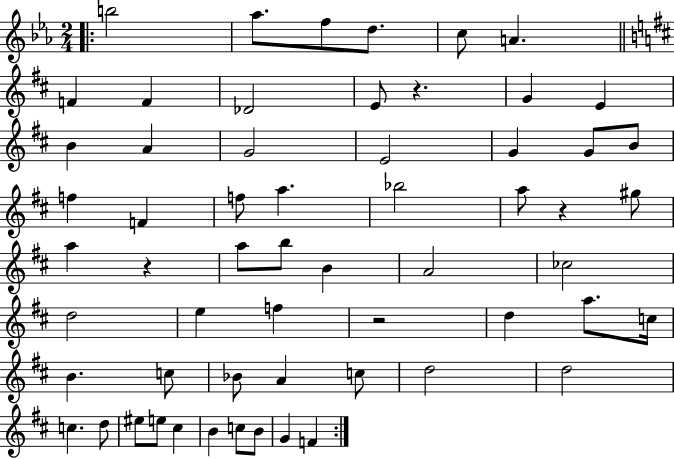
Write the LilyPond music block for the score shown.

{
  \clef treble
  \numericTimeSignature
  \time 2/4
  \key ees \major
  \repeat volta 2 { \bar ".|:" b''2 | aes''8. f''8 d''8. | c''8 a'4. | \bar "||" \break \key d \major f'4 f'4 | des'2 | e'8 r4. | g'4 e'4 | \break b'4 a'4 | g'2 | e'2 | g'4 g'8 b'8 | \break f''4 f'4 | f''8 a''4. | bes''2 | a''8 r4 gis''8 | \break a''4 r4 | a''8 b''8 b'4 | a'2 | ces''2 | \break d''2 | e''4 f''4 | r2 | d''4 a''8. c''16 | \break b'4. c''8 | bes'8 a'4 c''8 | d''2 | d''2 | \break c''4. d''8 | eis''8 e''8 cis''4 | b'4 c''8 b'8 | g'4 f'4 | \break }
}